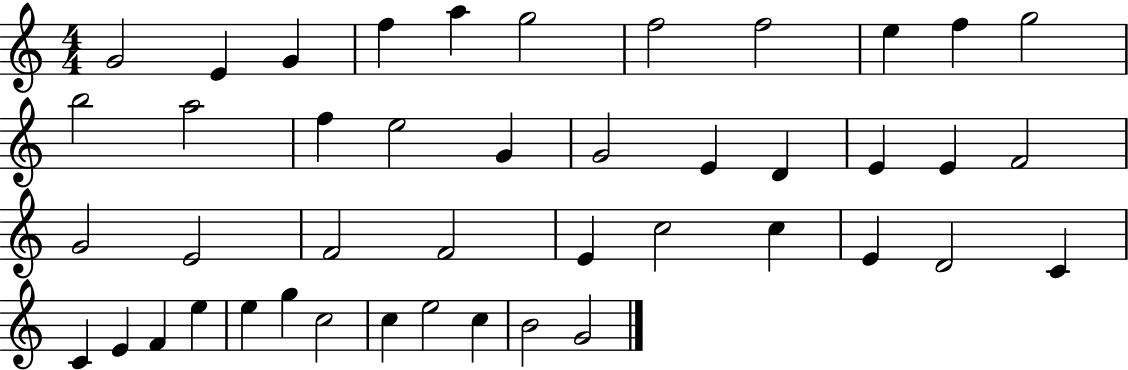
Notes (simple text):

G4/h E4/q G4/q F5/q A5/q G5/h F5/h F5/h E5/q F5/q G5/h B5/h A5/h F5/q E5/h G4/q G4/h E4/q D4/q E4/q E4/q F4/h G4/h E4/h F4/h F4/h E4/q C5/h C5/q E4/q D4/h C4/q C4/q E4/q F4/q E5/q E5/q G5/q C5/h C5/q E5/h C5/q B4/h G4/h